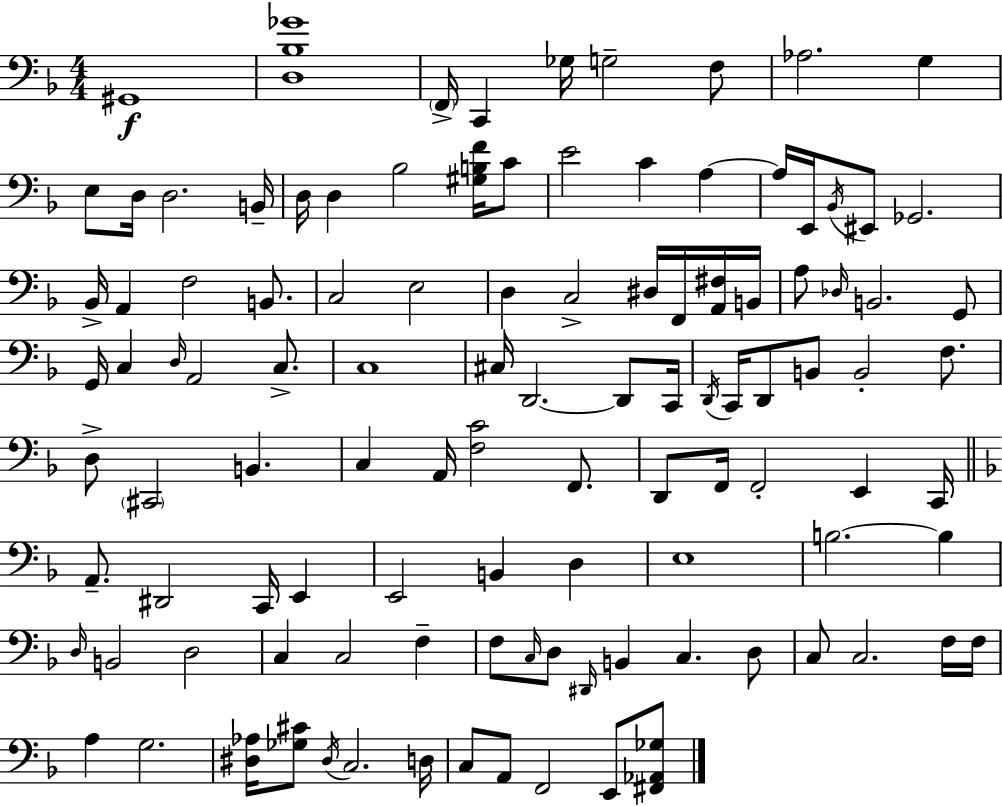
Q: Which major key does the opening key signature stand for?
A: F major